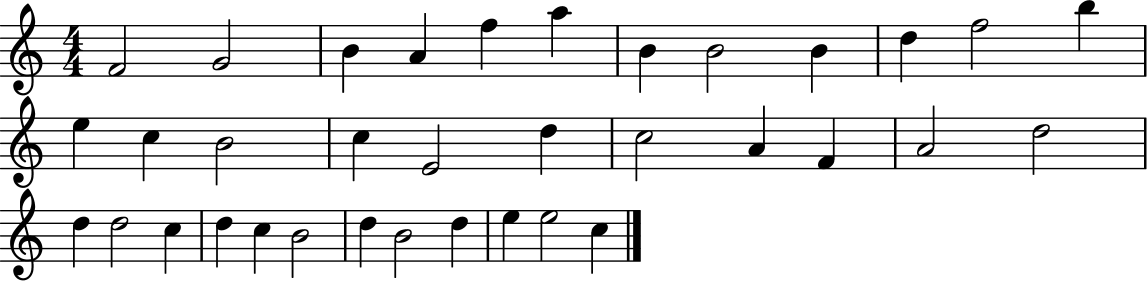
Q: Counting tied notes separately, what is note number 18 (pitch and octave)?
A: D5